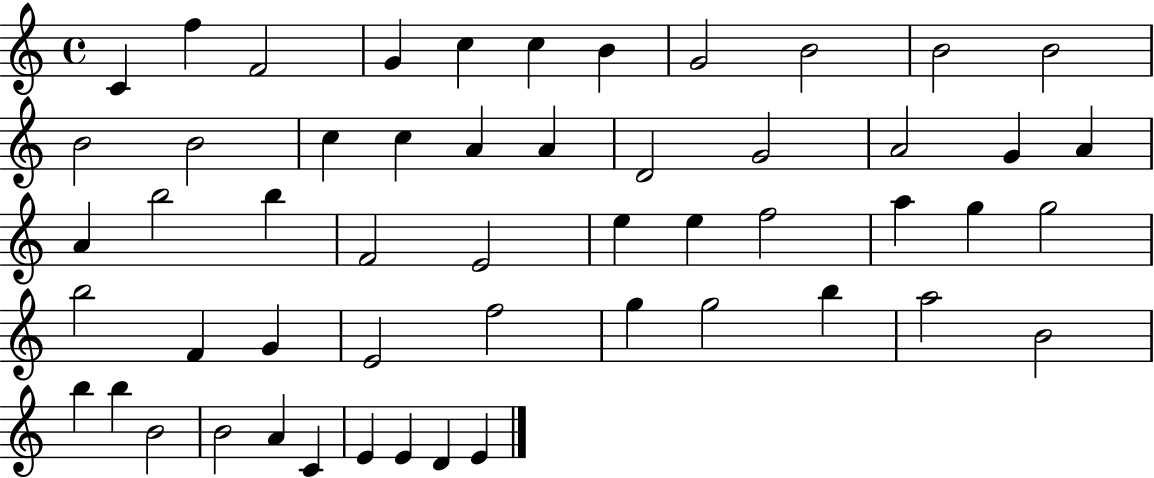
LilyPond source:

{
  \clef treble
  \time 4/4
  \defaultTimeSignature
  \key c \major
  c'4 f''4 f'2 | g'4 c''4 c''4 b'4 | g'2 b'2 | b'2 b'2 | \break b'2 b'2 | c''4 c''4 a'4 a'4 | d'2 g'2 | a'2 g'4 a'4 | \break a'4 b''2 b''4 | f'2 e'2 | e''4 e''4 f''2 | a''4 g''4 g''2 | \break b''2 f'4 g'4 | e'2 f''2 | g''4 g''2 b''4 | a''2 b'2 | \break b''4 b''4 b'2 | b'2 a'4 c'4 | e'4 e'4 d'4 e'4 | \bar "|."
}